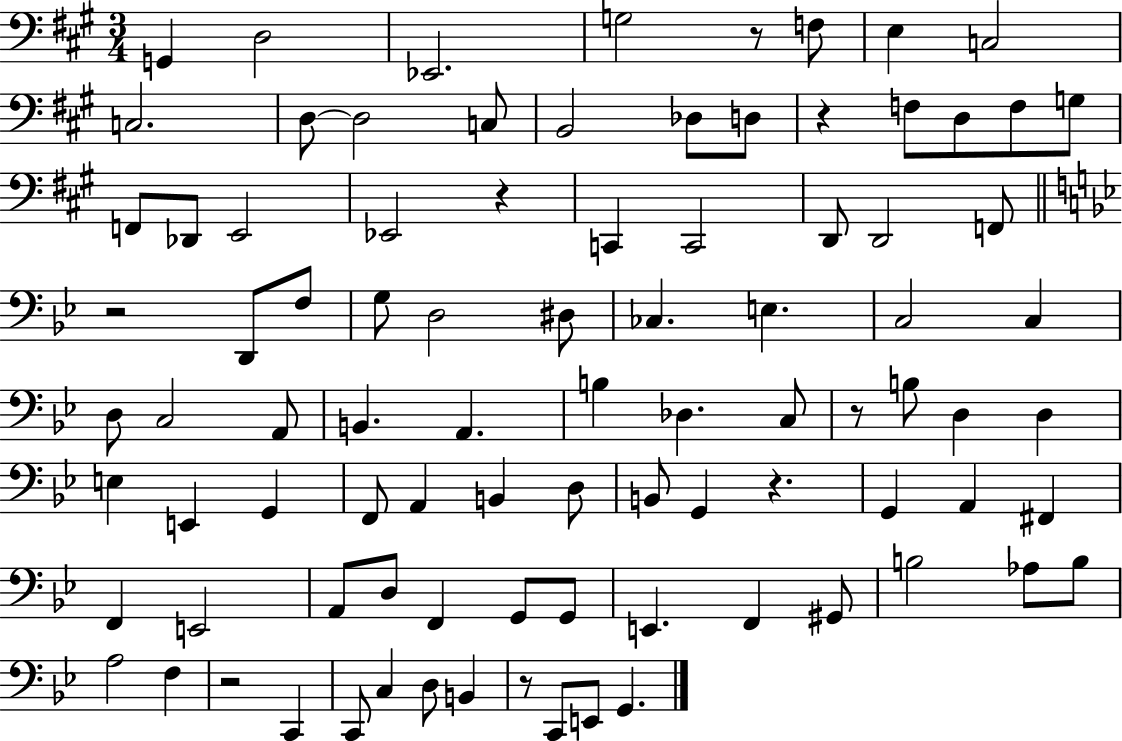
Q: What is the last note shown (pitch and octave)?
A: G2